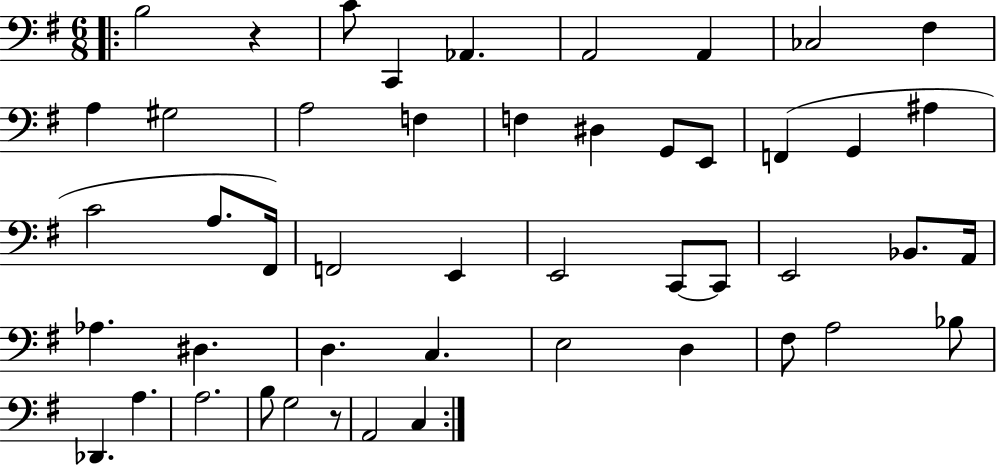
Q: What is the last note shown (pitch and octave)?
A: C3